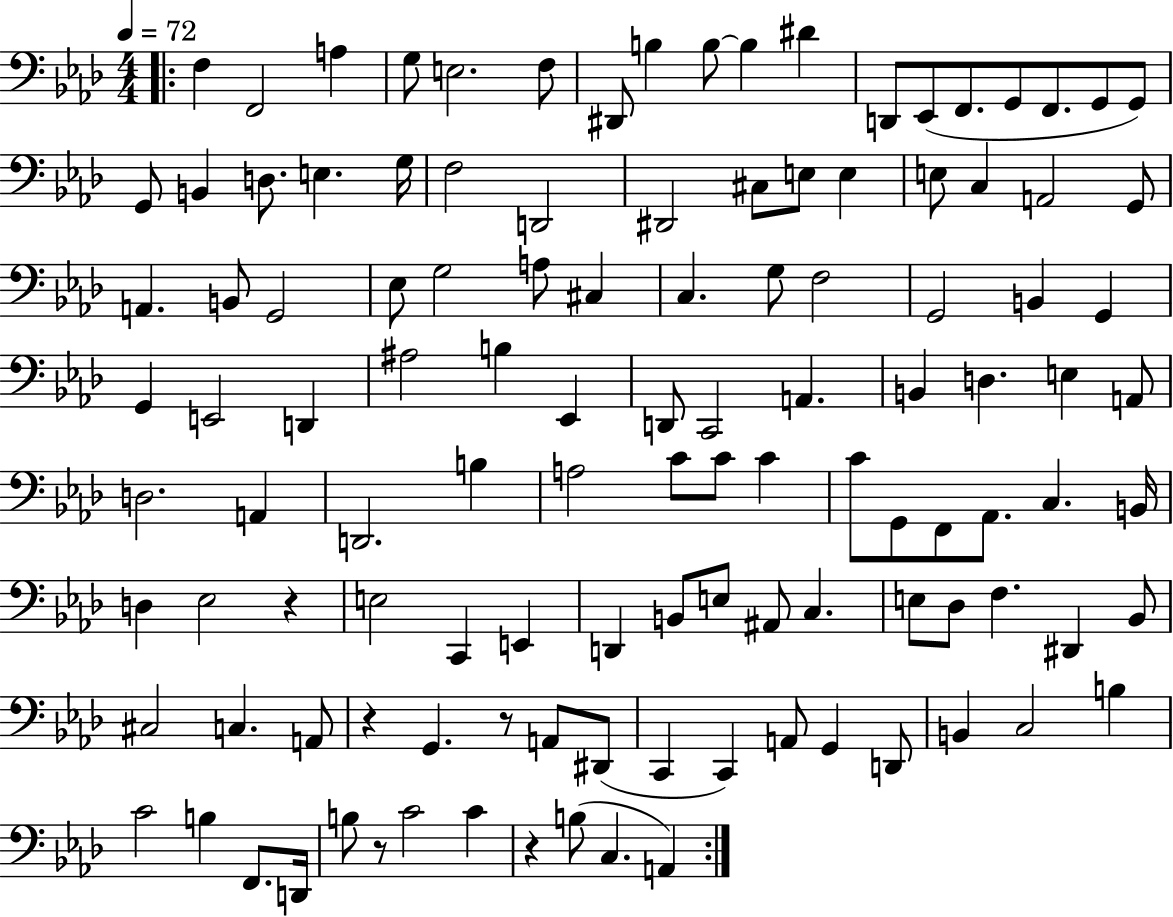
{
  \clef bass
  \numericTimeSignature
  \time 4/4
  \key aes \major
  \tempo 4 = 72
  \repeat volta 2 { \bar ".|:" f4 f,2 a4 | g8 e2. f8 | dis,8 b4 b8~ b4 dis'4 | d,8 ees,8( f,8. g,8 f,8. g,8 g,8) | \break g,8 b,4 d8. e4. g16 | f2 d,2 | dis,2 cis8 e8 e4 | e8 c4 a,2 g,8 | \break a,4. b,8 g,2 | ees8 g2 a8 cis4 | c4. g8 f2 | g,2 b,4 g,4 | \break g,4 e,2 d,4 | ais2 b4 ees,4 | d,8 c,2 a,4. | b,4 d4. e4 a,8 | \break d2. a,4 | d,2. b4 | a2 c'8 c'8 c'4 | c'8 g,8 f,8 aes,8. c4. b,16 | \break d4 ees2 r4 | e2 c,4 e,4 | d,4 b,8 e8 ais,8 c4. | e8 des8 f4. dis,4 bes,8 | \break cis2 c4. a,8 | r4 g,4. r8 a,8 dis,8( | c,4 c,4) a,8 g,4 d,8 | b,4 c2 b4 | \break c'2 b4 f,8. d,16 | b8 r8 c'2 c'4 | r4 b8( c4. a,4) | }
}